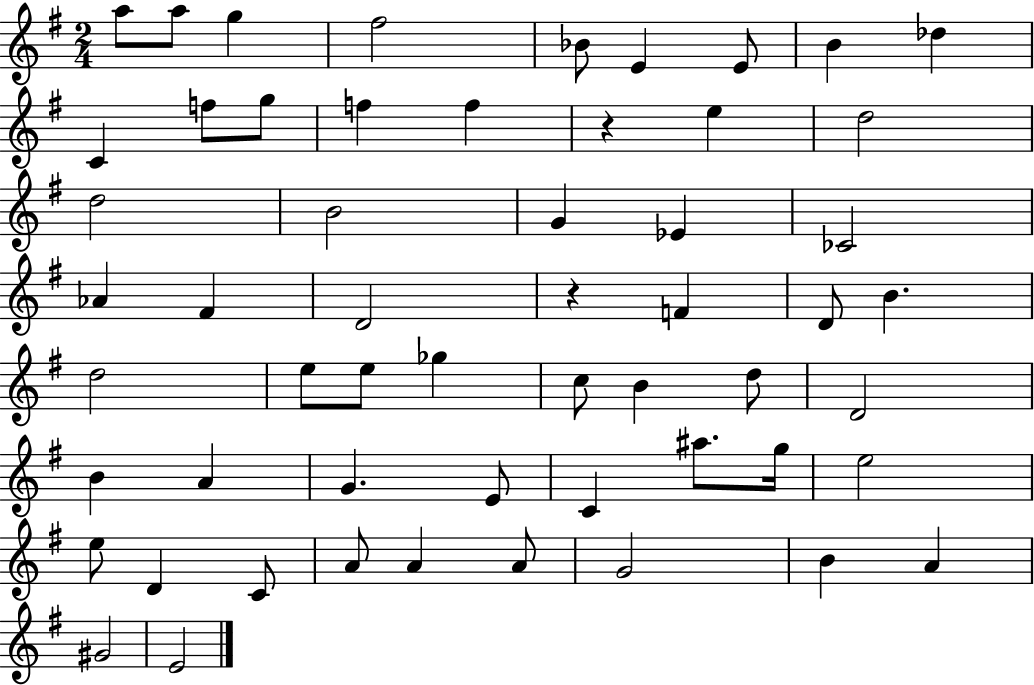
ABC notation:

X:1
T:
M:2/4
L:1/8
K:G
a a g2 | f4 | _B E2 E | B2 _d2 |
C2 =f g | =f2 =f2 | z2 e2 | d4 |
d4 | B4 | G2 _E2 | _C4 |
_A2 F2 | D4 | z2 =F2 | D B3 |
d4 | e e _g2 | c B2 d | D4 |
B2 A2 | G3 E | C2 ^a3/2 g/2 | e4 |
e D2 C | A A2 A | G4 | B2 A2 |
^G4 | E4 |]